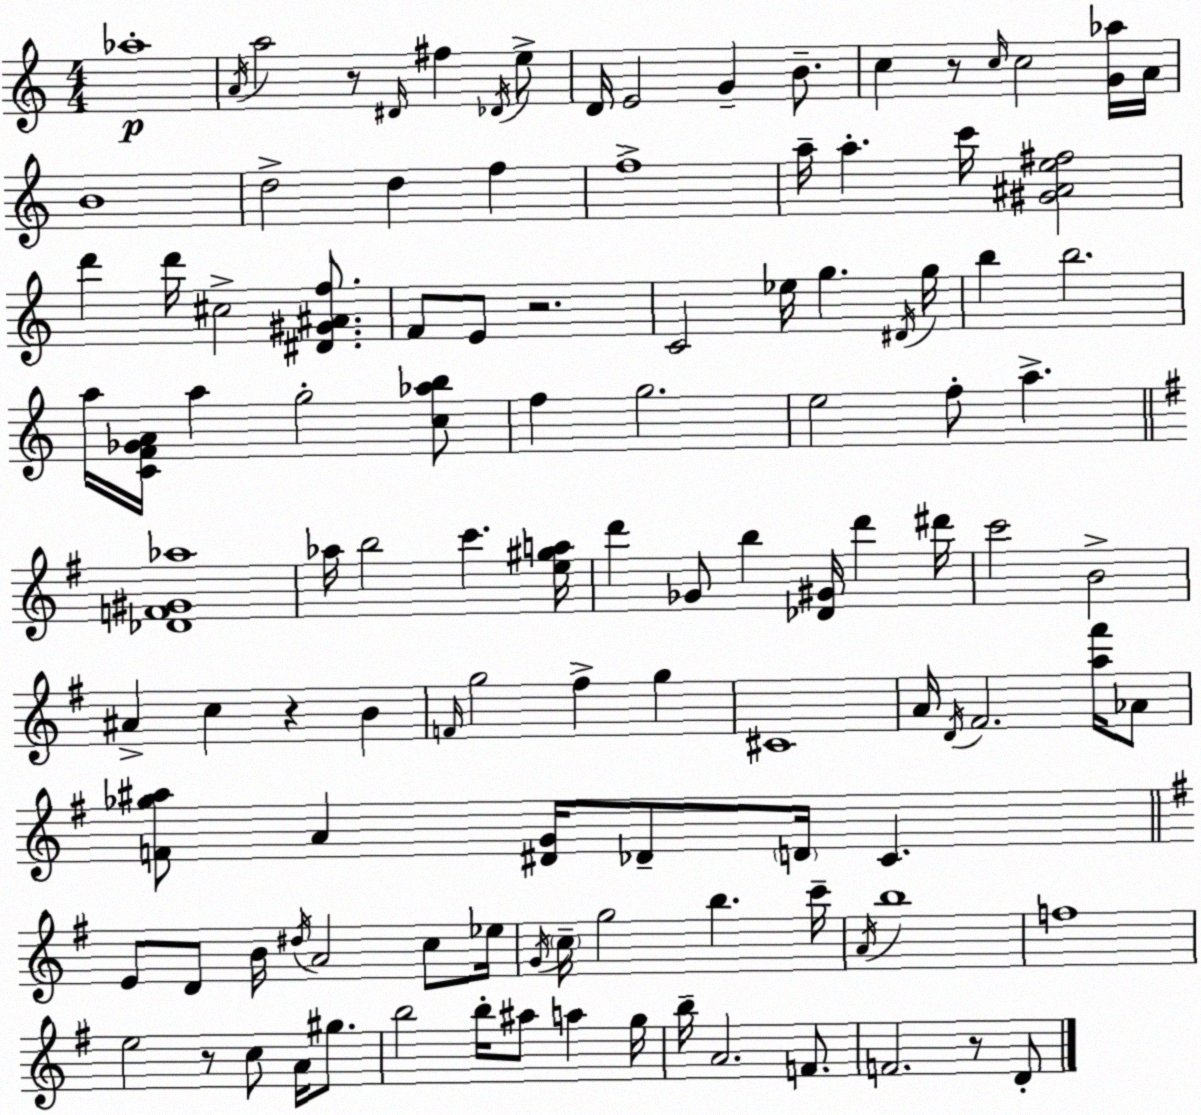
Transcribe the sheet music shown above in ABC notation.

X:1
T:
M:4/4
L:1/8
K:Am
!p!._a8 | {/A/2} a4 z {^D/2} ^f2 {/_D/2} !accent!e | D/2 E4 !tenuto!G2 !tenuto!B3/2 | c2 z {c/2} c4 [G_a]/2 =A/2 |
B8 | !accent!d4 d2 f2 | !accent!f8 | !tenuto!a/2 .a3 c'/2 [^G^Ae^f]4 |
d'2 d'/2 !accent!^c4 [^D^G^Af]3/2 | F E z6 | C4 _e/2 g3 {/^D/2} g/2 | b2 b6 |
a/2 [CF_GA]/2 a2 .=g4 [c_ab] | f2 g6 | e4 .f !accent!a3 ||
K:Em
[_D=F^G_a]8 | _a/2 b4 c'3 [e^g=a]/2 | d'2 _G b2 [_D^G]/2 =d'2 ^d'/2 | c'4 !accent!B4 |
!accent!^A2 c2 z2 B2 | {=F/2} g4 !accent!^f2 g2 | ^C8 | A/2 {/D/2} F6 [af']/2 _A |
[=F_g^a] =A2 [^D=G]/2 !tenuto!_D =D/2 C3 ||
K:Em
E D B/2 {/^d/2} A4 c _e/2 | {/G/2} !tenuto!c/2 g4 b3 !tenuto!c'/2 | {/A/2} b8 | =f8 |
e4 z c A/2 ^g3/2 | b4 .b/2 ^a =a2 g/2 | !tenuto!b/2 A6 =F3/2 | =F6 z .D |]